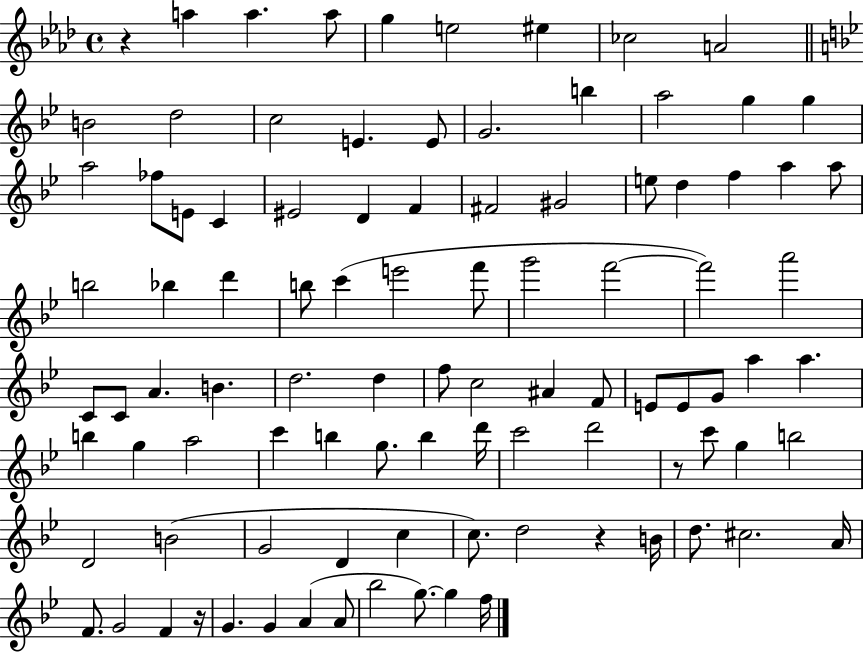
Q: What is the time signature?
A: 4/4